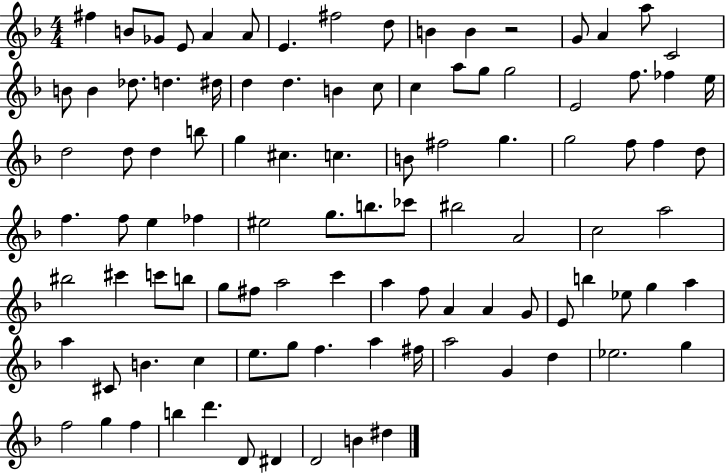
F#5/q B4/e Gb4/e E4/e A4/q A4/e E4/q. F#5/h D5/e B4/q B4/q R/h G4/e A4/q A5/e C4/h B4/e B4/q Db5/e. D5/q. D#5/s D5/q D5/q. B4/q C5/e C5/q A5/e G5/e G5/h E4/h F5/e. Fb5/q E5/s D5/h D5/e D5/q B5/e G5/q C#5/q. C5/q. B4/e F#5/h G5/q. G5/h F5/e F5/q D5/e F5/q. F5/e E5/q Fb5/q E#5/h G5/e. B5/e. Cb6/e B#5/h A4/h C5/h A5/h B#5/h C#6/q C6/e B5/e G5/e F#5/e A5/h C6/q A5/q F5/e A4/q A4/q G4/e E4/e B5/q Eb5/e G5/q A5/q A5/q C#4/e B4/q. C5/q E5/e. G5/e F5/q. A5/q F#5/s A5/h G4/q D5/q Eb5/h. G5/q F5/h G5/q F5/q B5/q D6/q. D4/e D#4/q D4/h B4/q D#5/q